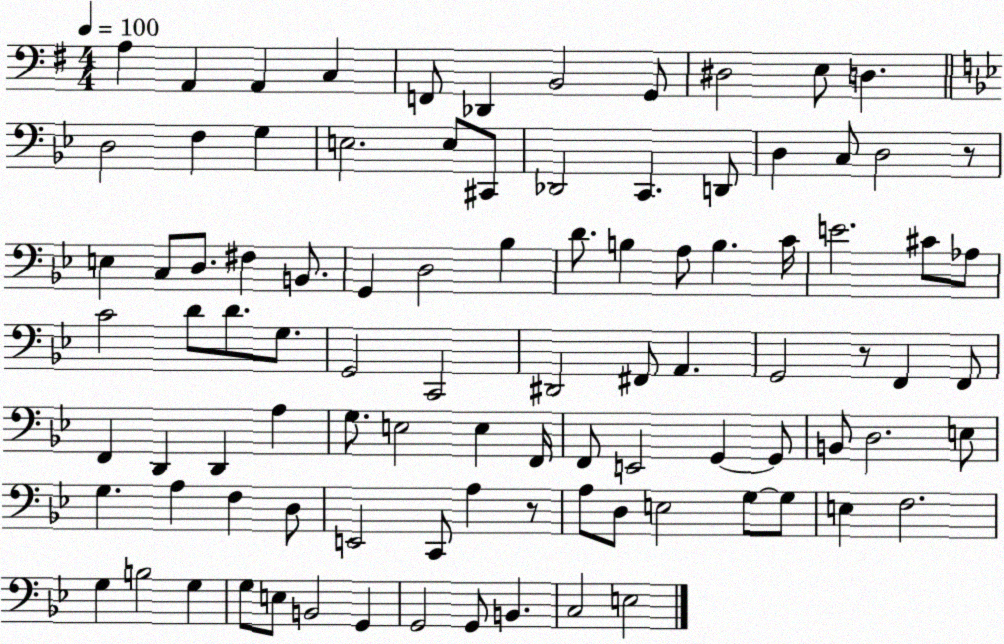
X:1
T:
M:4/4
L:1/8
Q:1/4=100
K:G clef=bass
A,2 A,,2 A,,2 C,2 | =F,, _D,,2 B,,4 G,, | ^D,4 E, =D,3 ||
K:Gm clef=bass
D,4 F,2 G,2 | =E,6 =E, ^C,, | _D,,4 C,,3 =D,, | D,2 C, D,4 z |
=E,2 C, D,3/2 ^F,2 =B,,3/2 | G,,2 D,4 B,2 | D3/2 =B,2 A, =B,3 C/2 | =E6 ^C _A, |
C4 D D3/2 G,3/2 | G,,4 C,,4 | ^D,,4 ^F,, A,,3 | G,,4 z F,,2 F,, |
F,,2 D,,2 D,,2 A,2 | G,3/2 =E,4 =E,2 F,,/2 | F,, =E,,4 G,,2- G,, | =B,, D,6 =E, |
G,3 A,2 F,2 D, | =E,,4 C,, A,2 z | A, D, =E,4 G,- G, | =E,2 F,6 |
G,2 =B,4 G,2 | G, =E, =B,,4 G,,2 | G,,4 G,, =B,,3 | C,4 =E,4 |]